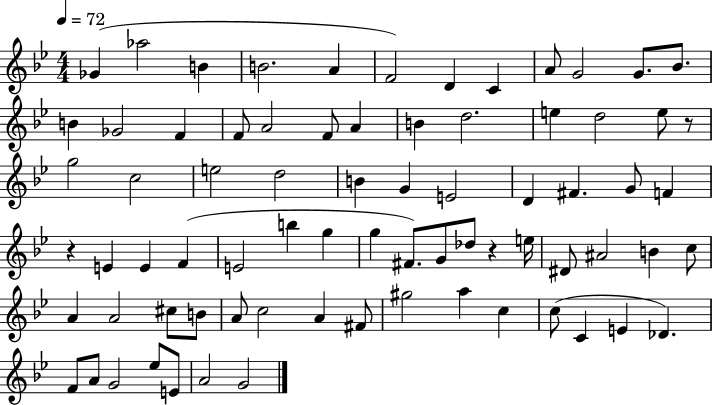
X:1
T:
M:4/4
L:1/8
Q:1/4=72
K:Bb
(_G2 _a4 =B2 | =B6 A2 | F4) D2 C2 | A G4 G3/2 B3/2 |
=B2 _G4 F2 | F A4 F A2 | =B2 d6 | =e2 d4 =e z |
g4 c4 | =e4 d4 | =B2 G2 =E4 | D2 ^F3 G =F2 |
z2 =E2 =E2 (F2 | =E4 =b2 g2 | g2 ^F3/2) G _d z2 =e/2 | ^D ^A4 =B2 c |
A2 A4 ^c =B | A c4 A2 ^F | ^g4 a2 c2 | (c C2 =E2 _D3) |
F A G4 e =E | A4 G4 |]